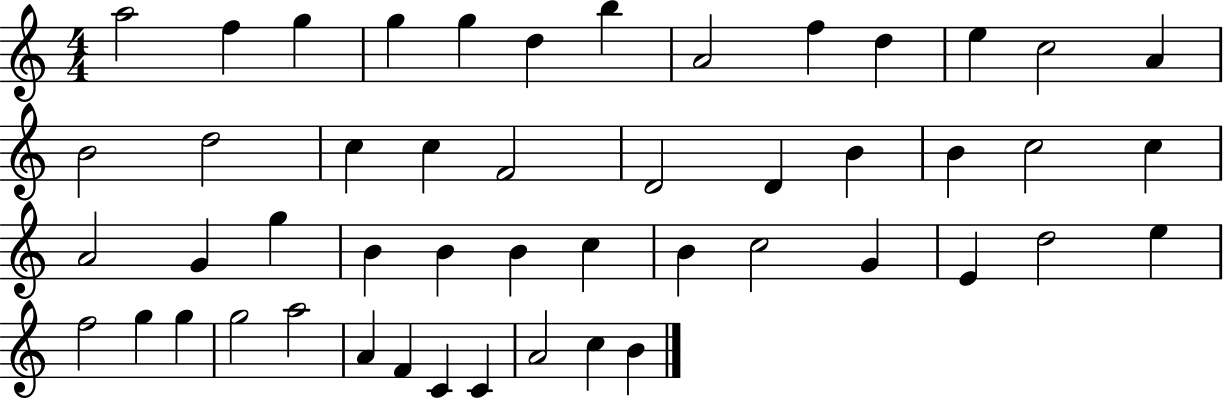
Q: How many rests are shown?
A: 0